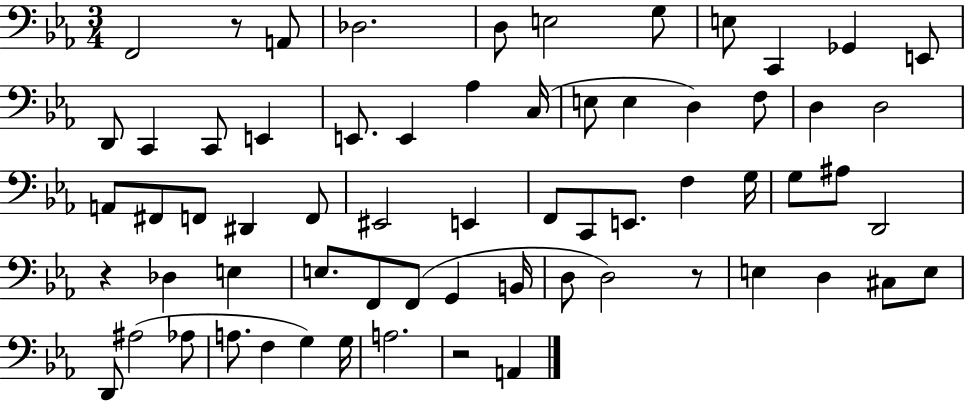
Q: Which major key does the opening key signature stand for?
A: Eb major